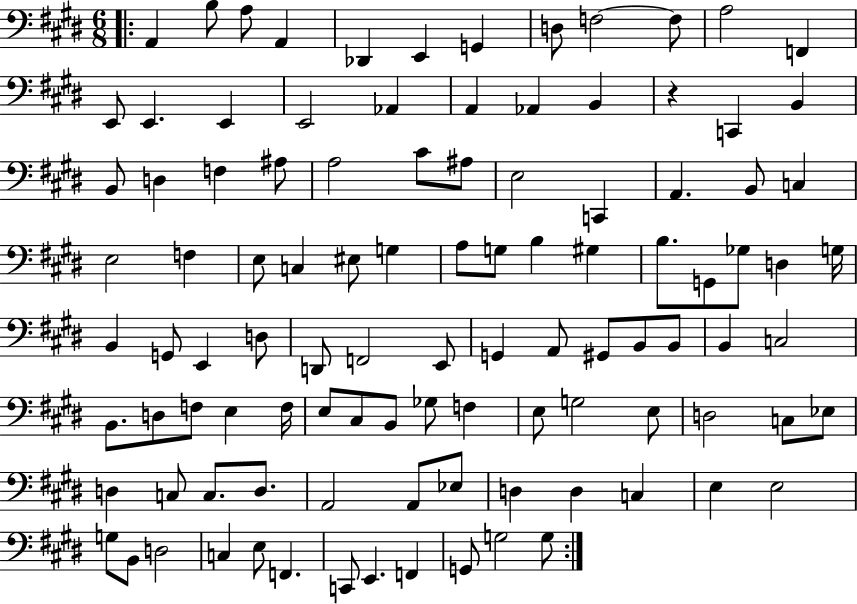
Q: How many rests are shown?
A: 1